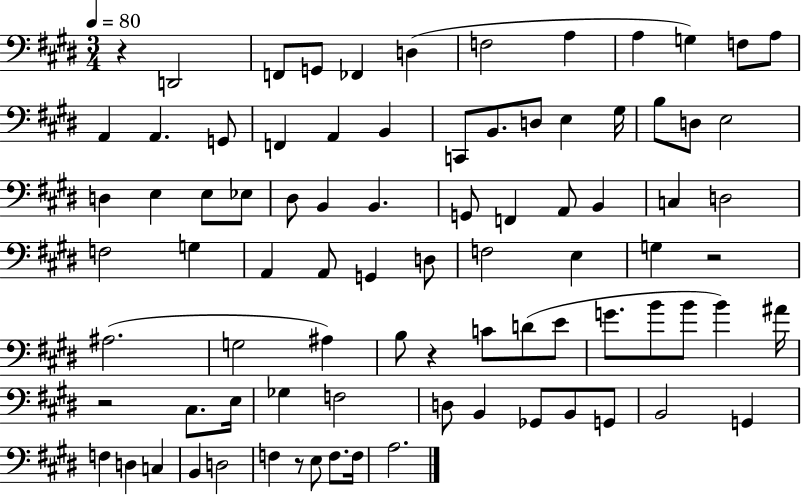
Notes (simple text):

R/q D2/h F2/e G2/e Fb2/q D3/q F3/h A3/q A3/q G3/q F3/e A3/e A2/q A2/q. G2/e F2/q A2/q B2/q C2/e B2/e. D3/e E3/q G#3/s B3/e D3/e E3/h D3/q E3/q E3/e Eb3/e D#3/e B2/q B2/q. G2/e F2/q A2/e B2/q C3/q D3/h F3/h G3/q A2/q A2/e G2/q D3/e F3/h E3/q G3/q R/h A#3/h. G3/h A#3/q B3/e R/q C4/e D4/e E4/e G4/e. B4/e B4/e B4/q A#4/s R/h C#3/e. E3/s Gb3/q F3/h D3/e B2/q Gb2/e B2/e G2/e B2/h G2/q F3/q D3/q C3/q B2/q D3/h F3/q R/e E3/e F3/e. F3/s A3/h.